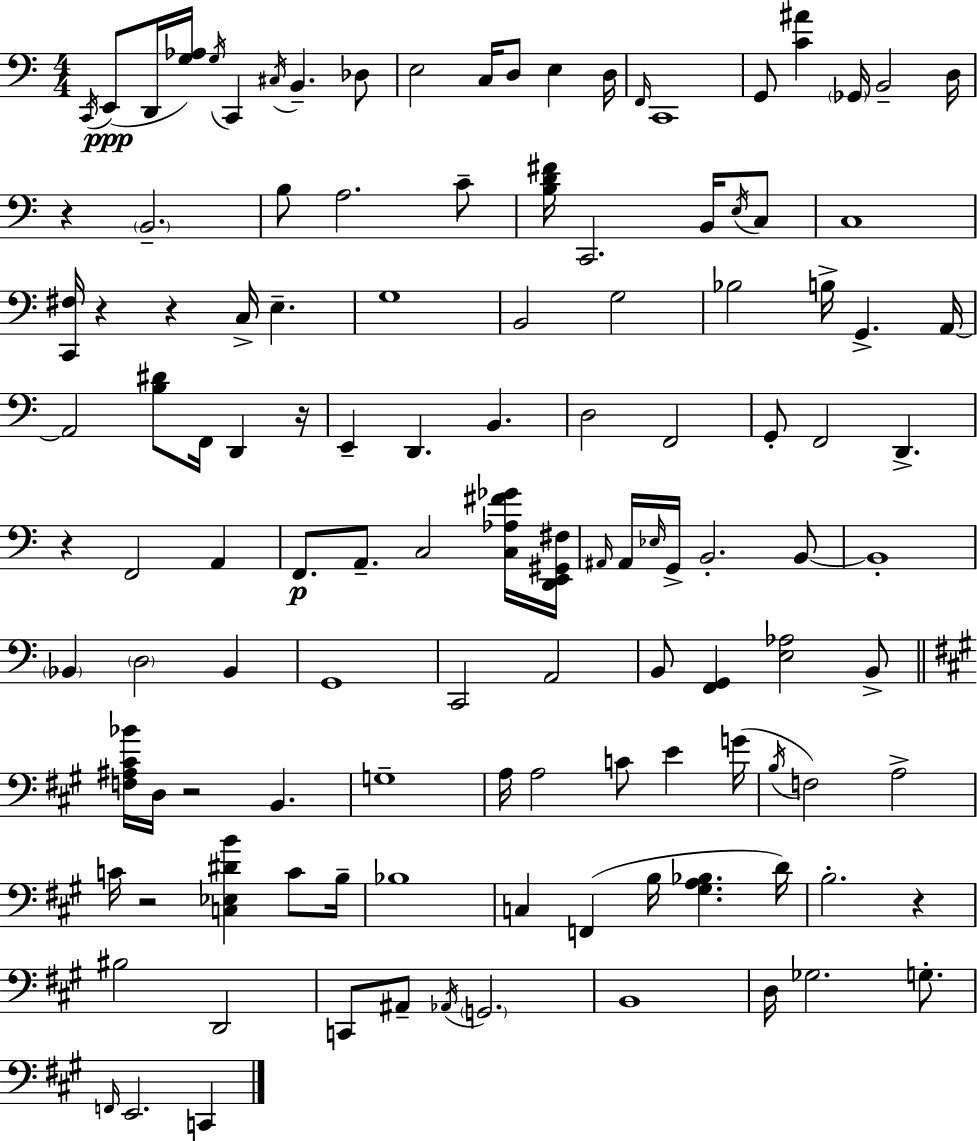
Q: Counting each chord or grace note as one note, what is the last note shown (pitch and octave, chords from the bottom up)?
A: C2